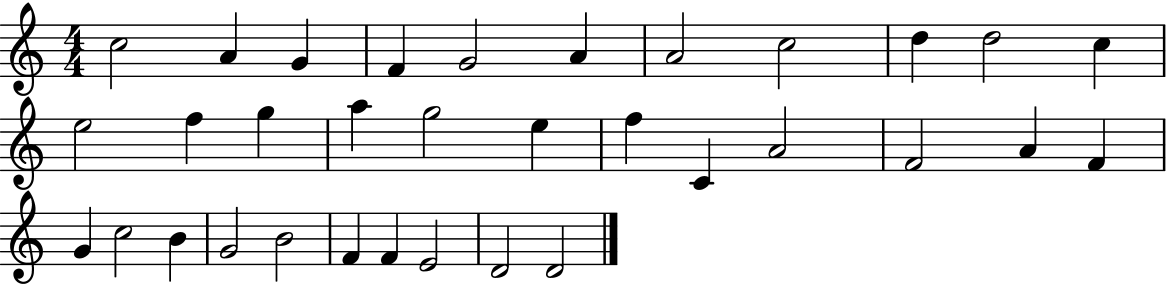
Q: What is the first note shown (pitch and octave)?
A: C5